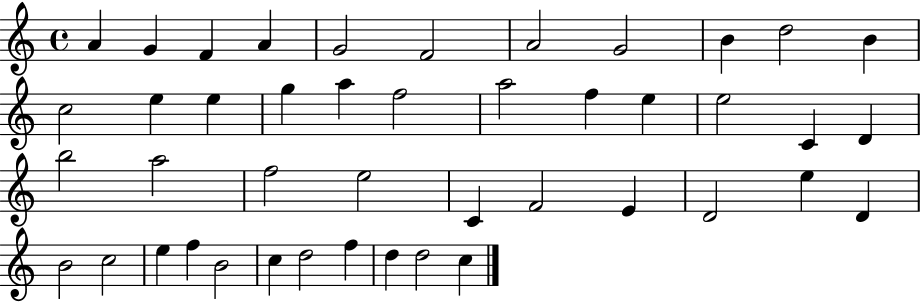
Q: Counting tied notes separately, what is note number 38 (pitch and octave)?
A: B4